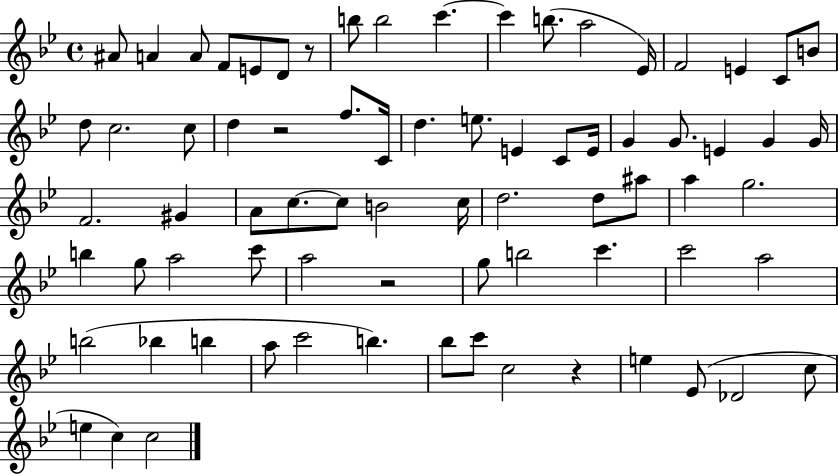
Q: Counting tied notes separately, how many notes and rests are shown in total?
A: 75